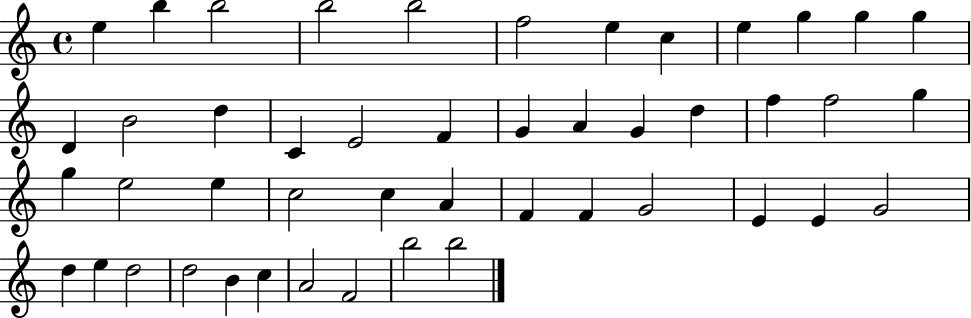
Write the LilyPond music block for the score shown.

{
  \clef treble
  \time 4/4
  \defaultTimeSignature
  \key c \major
  e''4 b''4 b''2 | b''2 b''2 | f''2 e''4 c''4 | e''4 g''4 g''4 g''4 | \break d'4 b'2 d''4 | c'4 e'2 f'4 | g'4 a'4 g'4 d''4 | f''4 f''2 g''4 | \break g''4 e''2 e''4 | c''2 c''4 a'4 | f'4 f'4 g'2 | e'4 e'4 g'2 | \break d''4 e''4 d''2 | d''2 b'4 c''4 | a'2 f'2 | b''2 b''2 | \break \bar "|."
}